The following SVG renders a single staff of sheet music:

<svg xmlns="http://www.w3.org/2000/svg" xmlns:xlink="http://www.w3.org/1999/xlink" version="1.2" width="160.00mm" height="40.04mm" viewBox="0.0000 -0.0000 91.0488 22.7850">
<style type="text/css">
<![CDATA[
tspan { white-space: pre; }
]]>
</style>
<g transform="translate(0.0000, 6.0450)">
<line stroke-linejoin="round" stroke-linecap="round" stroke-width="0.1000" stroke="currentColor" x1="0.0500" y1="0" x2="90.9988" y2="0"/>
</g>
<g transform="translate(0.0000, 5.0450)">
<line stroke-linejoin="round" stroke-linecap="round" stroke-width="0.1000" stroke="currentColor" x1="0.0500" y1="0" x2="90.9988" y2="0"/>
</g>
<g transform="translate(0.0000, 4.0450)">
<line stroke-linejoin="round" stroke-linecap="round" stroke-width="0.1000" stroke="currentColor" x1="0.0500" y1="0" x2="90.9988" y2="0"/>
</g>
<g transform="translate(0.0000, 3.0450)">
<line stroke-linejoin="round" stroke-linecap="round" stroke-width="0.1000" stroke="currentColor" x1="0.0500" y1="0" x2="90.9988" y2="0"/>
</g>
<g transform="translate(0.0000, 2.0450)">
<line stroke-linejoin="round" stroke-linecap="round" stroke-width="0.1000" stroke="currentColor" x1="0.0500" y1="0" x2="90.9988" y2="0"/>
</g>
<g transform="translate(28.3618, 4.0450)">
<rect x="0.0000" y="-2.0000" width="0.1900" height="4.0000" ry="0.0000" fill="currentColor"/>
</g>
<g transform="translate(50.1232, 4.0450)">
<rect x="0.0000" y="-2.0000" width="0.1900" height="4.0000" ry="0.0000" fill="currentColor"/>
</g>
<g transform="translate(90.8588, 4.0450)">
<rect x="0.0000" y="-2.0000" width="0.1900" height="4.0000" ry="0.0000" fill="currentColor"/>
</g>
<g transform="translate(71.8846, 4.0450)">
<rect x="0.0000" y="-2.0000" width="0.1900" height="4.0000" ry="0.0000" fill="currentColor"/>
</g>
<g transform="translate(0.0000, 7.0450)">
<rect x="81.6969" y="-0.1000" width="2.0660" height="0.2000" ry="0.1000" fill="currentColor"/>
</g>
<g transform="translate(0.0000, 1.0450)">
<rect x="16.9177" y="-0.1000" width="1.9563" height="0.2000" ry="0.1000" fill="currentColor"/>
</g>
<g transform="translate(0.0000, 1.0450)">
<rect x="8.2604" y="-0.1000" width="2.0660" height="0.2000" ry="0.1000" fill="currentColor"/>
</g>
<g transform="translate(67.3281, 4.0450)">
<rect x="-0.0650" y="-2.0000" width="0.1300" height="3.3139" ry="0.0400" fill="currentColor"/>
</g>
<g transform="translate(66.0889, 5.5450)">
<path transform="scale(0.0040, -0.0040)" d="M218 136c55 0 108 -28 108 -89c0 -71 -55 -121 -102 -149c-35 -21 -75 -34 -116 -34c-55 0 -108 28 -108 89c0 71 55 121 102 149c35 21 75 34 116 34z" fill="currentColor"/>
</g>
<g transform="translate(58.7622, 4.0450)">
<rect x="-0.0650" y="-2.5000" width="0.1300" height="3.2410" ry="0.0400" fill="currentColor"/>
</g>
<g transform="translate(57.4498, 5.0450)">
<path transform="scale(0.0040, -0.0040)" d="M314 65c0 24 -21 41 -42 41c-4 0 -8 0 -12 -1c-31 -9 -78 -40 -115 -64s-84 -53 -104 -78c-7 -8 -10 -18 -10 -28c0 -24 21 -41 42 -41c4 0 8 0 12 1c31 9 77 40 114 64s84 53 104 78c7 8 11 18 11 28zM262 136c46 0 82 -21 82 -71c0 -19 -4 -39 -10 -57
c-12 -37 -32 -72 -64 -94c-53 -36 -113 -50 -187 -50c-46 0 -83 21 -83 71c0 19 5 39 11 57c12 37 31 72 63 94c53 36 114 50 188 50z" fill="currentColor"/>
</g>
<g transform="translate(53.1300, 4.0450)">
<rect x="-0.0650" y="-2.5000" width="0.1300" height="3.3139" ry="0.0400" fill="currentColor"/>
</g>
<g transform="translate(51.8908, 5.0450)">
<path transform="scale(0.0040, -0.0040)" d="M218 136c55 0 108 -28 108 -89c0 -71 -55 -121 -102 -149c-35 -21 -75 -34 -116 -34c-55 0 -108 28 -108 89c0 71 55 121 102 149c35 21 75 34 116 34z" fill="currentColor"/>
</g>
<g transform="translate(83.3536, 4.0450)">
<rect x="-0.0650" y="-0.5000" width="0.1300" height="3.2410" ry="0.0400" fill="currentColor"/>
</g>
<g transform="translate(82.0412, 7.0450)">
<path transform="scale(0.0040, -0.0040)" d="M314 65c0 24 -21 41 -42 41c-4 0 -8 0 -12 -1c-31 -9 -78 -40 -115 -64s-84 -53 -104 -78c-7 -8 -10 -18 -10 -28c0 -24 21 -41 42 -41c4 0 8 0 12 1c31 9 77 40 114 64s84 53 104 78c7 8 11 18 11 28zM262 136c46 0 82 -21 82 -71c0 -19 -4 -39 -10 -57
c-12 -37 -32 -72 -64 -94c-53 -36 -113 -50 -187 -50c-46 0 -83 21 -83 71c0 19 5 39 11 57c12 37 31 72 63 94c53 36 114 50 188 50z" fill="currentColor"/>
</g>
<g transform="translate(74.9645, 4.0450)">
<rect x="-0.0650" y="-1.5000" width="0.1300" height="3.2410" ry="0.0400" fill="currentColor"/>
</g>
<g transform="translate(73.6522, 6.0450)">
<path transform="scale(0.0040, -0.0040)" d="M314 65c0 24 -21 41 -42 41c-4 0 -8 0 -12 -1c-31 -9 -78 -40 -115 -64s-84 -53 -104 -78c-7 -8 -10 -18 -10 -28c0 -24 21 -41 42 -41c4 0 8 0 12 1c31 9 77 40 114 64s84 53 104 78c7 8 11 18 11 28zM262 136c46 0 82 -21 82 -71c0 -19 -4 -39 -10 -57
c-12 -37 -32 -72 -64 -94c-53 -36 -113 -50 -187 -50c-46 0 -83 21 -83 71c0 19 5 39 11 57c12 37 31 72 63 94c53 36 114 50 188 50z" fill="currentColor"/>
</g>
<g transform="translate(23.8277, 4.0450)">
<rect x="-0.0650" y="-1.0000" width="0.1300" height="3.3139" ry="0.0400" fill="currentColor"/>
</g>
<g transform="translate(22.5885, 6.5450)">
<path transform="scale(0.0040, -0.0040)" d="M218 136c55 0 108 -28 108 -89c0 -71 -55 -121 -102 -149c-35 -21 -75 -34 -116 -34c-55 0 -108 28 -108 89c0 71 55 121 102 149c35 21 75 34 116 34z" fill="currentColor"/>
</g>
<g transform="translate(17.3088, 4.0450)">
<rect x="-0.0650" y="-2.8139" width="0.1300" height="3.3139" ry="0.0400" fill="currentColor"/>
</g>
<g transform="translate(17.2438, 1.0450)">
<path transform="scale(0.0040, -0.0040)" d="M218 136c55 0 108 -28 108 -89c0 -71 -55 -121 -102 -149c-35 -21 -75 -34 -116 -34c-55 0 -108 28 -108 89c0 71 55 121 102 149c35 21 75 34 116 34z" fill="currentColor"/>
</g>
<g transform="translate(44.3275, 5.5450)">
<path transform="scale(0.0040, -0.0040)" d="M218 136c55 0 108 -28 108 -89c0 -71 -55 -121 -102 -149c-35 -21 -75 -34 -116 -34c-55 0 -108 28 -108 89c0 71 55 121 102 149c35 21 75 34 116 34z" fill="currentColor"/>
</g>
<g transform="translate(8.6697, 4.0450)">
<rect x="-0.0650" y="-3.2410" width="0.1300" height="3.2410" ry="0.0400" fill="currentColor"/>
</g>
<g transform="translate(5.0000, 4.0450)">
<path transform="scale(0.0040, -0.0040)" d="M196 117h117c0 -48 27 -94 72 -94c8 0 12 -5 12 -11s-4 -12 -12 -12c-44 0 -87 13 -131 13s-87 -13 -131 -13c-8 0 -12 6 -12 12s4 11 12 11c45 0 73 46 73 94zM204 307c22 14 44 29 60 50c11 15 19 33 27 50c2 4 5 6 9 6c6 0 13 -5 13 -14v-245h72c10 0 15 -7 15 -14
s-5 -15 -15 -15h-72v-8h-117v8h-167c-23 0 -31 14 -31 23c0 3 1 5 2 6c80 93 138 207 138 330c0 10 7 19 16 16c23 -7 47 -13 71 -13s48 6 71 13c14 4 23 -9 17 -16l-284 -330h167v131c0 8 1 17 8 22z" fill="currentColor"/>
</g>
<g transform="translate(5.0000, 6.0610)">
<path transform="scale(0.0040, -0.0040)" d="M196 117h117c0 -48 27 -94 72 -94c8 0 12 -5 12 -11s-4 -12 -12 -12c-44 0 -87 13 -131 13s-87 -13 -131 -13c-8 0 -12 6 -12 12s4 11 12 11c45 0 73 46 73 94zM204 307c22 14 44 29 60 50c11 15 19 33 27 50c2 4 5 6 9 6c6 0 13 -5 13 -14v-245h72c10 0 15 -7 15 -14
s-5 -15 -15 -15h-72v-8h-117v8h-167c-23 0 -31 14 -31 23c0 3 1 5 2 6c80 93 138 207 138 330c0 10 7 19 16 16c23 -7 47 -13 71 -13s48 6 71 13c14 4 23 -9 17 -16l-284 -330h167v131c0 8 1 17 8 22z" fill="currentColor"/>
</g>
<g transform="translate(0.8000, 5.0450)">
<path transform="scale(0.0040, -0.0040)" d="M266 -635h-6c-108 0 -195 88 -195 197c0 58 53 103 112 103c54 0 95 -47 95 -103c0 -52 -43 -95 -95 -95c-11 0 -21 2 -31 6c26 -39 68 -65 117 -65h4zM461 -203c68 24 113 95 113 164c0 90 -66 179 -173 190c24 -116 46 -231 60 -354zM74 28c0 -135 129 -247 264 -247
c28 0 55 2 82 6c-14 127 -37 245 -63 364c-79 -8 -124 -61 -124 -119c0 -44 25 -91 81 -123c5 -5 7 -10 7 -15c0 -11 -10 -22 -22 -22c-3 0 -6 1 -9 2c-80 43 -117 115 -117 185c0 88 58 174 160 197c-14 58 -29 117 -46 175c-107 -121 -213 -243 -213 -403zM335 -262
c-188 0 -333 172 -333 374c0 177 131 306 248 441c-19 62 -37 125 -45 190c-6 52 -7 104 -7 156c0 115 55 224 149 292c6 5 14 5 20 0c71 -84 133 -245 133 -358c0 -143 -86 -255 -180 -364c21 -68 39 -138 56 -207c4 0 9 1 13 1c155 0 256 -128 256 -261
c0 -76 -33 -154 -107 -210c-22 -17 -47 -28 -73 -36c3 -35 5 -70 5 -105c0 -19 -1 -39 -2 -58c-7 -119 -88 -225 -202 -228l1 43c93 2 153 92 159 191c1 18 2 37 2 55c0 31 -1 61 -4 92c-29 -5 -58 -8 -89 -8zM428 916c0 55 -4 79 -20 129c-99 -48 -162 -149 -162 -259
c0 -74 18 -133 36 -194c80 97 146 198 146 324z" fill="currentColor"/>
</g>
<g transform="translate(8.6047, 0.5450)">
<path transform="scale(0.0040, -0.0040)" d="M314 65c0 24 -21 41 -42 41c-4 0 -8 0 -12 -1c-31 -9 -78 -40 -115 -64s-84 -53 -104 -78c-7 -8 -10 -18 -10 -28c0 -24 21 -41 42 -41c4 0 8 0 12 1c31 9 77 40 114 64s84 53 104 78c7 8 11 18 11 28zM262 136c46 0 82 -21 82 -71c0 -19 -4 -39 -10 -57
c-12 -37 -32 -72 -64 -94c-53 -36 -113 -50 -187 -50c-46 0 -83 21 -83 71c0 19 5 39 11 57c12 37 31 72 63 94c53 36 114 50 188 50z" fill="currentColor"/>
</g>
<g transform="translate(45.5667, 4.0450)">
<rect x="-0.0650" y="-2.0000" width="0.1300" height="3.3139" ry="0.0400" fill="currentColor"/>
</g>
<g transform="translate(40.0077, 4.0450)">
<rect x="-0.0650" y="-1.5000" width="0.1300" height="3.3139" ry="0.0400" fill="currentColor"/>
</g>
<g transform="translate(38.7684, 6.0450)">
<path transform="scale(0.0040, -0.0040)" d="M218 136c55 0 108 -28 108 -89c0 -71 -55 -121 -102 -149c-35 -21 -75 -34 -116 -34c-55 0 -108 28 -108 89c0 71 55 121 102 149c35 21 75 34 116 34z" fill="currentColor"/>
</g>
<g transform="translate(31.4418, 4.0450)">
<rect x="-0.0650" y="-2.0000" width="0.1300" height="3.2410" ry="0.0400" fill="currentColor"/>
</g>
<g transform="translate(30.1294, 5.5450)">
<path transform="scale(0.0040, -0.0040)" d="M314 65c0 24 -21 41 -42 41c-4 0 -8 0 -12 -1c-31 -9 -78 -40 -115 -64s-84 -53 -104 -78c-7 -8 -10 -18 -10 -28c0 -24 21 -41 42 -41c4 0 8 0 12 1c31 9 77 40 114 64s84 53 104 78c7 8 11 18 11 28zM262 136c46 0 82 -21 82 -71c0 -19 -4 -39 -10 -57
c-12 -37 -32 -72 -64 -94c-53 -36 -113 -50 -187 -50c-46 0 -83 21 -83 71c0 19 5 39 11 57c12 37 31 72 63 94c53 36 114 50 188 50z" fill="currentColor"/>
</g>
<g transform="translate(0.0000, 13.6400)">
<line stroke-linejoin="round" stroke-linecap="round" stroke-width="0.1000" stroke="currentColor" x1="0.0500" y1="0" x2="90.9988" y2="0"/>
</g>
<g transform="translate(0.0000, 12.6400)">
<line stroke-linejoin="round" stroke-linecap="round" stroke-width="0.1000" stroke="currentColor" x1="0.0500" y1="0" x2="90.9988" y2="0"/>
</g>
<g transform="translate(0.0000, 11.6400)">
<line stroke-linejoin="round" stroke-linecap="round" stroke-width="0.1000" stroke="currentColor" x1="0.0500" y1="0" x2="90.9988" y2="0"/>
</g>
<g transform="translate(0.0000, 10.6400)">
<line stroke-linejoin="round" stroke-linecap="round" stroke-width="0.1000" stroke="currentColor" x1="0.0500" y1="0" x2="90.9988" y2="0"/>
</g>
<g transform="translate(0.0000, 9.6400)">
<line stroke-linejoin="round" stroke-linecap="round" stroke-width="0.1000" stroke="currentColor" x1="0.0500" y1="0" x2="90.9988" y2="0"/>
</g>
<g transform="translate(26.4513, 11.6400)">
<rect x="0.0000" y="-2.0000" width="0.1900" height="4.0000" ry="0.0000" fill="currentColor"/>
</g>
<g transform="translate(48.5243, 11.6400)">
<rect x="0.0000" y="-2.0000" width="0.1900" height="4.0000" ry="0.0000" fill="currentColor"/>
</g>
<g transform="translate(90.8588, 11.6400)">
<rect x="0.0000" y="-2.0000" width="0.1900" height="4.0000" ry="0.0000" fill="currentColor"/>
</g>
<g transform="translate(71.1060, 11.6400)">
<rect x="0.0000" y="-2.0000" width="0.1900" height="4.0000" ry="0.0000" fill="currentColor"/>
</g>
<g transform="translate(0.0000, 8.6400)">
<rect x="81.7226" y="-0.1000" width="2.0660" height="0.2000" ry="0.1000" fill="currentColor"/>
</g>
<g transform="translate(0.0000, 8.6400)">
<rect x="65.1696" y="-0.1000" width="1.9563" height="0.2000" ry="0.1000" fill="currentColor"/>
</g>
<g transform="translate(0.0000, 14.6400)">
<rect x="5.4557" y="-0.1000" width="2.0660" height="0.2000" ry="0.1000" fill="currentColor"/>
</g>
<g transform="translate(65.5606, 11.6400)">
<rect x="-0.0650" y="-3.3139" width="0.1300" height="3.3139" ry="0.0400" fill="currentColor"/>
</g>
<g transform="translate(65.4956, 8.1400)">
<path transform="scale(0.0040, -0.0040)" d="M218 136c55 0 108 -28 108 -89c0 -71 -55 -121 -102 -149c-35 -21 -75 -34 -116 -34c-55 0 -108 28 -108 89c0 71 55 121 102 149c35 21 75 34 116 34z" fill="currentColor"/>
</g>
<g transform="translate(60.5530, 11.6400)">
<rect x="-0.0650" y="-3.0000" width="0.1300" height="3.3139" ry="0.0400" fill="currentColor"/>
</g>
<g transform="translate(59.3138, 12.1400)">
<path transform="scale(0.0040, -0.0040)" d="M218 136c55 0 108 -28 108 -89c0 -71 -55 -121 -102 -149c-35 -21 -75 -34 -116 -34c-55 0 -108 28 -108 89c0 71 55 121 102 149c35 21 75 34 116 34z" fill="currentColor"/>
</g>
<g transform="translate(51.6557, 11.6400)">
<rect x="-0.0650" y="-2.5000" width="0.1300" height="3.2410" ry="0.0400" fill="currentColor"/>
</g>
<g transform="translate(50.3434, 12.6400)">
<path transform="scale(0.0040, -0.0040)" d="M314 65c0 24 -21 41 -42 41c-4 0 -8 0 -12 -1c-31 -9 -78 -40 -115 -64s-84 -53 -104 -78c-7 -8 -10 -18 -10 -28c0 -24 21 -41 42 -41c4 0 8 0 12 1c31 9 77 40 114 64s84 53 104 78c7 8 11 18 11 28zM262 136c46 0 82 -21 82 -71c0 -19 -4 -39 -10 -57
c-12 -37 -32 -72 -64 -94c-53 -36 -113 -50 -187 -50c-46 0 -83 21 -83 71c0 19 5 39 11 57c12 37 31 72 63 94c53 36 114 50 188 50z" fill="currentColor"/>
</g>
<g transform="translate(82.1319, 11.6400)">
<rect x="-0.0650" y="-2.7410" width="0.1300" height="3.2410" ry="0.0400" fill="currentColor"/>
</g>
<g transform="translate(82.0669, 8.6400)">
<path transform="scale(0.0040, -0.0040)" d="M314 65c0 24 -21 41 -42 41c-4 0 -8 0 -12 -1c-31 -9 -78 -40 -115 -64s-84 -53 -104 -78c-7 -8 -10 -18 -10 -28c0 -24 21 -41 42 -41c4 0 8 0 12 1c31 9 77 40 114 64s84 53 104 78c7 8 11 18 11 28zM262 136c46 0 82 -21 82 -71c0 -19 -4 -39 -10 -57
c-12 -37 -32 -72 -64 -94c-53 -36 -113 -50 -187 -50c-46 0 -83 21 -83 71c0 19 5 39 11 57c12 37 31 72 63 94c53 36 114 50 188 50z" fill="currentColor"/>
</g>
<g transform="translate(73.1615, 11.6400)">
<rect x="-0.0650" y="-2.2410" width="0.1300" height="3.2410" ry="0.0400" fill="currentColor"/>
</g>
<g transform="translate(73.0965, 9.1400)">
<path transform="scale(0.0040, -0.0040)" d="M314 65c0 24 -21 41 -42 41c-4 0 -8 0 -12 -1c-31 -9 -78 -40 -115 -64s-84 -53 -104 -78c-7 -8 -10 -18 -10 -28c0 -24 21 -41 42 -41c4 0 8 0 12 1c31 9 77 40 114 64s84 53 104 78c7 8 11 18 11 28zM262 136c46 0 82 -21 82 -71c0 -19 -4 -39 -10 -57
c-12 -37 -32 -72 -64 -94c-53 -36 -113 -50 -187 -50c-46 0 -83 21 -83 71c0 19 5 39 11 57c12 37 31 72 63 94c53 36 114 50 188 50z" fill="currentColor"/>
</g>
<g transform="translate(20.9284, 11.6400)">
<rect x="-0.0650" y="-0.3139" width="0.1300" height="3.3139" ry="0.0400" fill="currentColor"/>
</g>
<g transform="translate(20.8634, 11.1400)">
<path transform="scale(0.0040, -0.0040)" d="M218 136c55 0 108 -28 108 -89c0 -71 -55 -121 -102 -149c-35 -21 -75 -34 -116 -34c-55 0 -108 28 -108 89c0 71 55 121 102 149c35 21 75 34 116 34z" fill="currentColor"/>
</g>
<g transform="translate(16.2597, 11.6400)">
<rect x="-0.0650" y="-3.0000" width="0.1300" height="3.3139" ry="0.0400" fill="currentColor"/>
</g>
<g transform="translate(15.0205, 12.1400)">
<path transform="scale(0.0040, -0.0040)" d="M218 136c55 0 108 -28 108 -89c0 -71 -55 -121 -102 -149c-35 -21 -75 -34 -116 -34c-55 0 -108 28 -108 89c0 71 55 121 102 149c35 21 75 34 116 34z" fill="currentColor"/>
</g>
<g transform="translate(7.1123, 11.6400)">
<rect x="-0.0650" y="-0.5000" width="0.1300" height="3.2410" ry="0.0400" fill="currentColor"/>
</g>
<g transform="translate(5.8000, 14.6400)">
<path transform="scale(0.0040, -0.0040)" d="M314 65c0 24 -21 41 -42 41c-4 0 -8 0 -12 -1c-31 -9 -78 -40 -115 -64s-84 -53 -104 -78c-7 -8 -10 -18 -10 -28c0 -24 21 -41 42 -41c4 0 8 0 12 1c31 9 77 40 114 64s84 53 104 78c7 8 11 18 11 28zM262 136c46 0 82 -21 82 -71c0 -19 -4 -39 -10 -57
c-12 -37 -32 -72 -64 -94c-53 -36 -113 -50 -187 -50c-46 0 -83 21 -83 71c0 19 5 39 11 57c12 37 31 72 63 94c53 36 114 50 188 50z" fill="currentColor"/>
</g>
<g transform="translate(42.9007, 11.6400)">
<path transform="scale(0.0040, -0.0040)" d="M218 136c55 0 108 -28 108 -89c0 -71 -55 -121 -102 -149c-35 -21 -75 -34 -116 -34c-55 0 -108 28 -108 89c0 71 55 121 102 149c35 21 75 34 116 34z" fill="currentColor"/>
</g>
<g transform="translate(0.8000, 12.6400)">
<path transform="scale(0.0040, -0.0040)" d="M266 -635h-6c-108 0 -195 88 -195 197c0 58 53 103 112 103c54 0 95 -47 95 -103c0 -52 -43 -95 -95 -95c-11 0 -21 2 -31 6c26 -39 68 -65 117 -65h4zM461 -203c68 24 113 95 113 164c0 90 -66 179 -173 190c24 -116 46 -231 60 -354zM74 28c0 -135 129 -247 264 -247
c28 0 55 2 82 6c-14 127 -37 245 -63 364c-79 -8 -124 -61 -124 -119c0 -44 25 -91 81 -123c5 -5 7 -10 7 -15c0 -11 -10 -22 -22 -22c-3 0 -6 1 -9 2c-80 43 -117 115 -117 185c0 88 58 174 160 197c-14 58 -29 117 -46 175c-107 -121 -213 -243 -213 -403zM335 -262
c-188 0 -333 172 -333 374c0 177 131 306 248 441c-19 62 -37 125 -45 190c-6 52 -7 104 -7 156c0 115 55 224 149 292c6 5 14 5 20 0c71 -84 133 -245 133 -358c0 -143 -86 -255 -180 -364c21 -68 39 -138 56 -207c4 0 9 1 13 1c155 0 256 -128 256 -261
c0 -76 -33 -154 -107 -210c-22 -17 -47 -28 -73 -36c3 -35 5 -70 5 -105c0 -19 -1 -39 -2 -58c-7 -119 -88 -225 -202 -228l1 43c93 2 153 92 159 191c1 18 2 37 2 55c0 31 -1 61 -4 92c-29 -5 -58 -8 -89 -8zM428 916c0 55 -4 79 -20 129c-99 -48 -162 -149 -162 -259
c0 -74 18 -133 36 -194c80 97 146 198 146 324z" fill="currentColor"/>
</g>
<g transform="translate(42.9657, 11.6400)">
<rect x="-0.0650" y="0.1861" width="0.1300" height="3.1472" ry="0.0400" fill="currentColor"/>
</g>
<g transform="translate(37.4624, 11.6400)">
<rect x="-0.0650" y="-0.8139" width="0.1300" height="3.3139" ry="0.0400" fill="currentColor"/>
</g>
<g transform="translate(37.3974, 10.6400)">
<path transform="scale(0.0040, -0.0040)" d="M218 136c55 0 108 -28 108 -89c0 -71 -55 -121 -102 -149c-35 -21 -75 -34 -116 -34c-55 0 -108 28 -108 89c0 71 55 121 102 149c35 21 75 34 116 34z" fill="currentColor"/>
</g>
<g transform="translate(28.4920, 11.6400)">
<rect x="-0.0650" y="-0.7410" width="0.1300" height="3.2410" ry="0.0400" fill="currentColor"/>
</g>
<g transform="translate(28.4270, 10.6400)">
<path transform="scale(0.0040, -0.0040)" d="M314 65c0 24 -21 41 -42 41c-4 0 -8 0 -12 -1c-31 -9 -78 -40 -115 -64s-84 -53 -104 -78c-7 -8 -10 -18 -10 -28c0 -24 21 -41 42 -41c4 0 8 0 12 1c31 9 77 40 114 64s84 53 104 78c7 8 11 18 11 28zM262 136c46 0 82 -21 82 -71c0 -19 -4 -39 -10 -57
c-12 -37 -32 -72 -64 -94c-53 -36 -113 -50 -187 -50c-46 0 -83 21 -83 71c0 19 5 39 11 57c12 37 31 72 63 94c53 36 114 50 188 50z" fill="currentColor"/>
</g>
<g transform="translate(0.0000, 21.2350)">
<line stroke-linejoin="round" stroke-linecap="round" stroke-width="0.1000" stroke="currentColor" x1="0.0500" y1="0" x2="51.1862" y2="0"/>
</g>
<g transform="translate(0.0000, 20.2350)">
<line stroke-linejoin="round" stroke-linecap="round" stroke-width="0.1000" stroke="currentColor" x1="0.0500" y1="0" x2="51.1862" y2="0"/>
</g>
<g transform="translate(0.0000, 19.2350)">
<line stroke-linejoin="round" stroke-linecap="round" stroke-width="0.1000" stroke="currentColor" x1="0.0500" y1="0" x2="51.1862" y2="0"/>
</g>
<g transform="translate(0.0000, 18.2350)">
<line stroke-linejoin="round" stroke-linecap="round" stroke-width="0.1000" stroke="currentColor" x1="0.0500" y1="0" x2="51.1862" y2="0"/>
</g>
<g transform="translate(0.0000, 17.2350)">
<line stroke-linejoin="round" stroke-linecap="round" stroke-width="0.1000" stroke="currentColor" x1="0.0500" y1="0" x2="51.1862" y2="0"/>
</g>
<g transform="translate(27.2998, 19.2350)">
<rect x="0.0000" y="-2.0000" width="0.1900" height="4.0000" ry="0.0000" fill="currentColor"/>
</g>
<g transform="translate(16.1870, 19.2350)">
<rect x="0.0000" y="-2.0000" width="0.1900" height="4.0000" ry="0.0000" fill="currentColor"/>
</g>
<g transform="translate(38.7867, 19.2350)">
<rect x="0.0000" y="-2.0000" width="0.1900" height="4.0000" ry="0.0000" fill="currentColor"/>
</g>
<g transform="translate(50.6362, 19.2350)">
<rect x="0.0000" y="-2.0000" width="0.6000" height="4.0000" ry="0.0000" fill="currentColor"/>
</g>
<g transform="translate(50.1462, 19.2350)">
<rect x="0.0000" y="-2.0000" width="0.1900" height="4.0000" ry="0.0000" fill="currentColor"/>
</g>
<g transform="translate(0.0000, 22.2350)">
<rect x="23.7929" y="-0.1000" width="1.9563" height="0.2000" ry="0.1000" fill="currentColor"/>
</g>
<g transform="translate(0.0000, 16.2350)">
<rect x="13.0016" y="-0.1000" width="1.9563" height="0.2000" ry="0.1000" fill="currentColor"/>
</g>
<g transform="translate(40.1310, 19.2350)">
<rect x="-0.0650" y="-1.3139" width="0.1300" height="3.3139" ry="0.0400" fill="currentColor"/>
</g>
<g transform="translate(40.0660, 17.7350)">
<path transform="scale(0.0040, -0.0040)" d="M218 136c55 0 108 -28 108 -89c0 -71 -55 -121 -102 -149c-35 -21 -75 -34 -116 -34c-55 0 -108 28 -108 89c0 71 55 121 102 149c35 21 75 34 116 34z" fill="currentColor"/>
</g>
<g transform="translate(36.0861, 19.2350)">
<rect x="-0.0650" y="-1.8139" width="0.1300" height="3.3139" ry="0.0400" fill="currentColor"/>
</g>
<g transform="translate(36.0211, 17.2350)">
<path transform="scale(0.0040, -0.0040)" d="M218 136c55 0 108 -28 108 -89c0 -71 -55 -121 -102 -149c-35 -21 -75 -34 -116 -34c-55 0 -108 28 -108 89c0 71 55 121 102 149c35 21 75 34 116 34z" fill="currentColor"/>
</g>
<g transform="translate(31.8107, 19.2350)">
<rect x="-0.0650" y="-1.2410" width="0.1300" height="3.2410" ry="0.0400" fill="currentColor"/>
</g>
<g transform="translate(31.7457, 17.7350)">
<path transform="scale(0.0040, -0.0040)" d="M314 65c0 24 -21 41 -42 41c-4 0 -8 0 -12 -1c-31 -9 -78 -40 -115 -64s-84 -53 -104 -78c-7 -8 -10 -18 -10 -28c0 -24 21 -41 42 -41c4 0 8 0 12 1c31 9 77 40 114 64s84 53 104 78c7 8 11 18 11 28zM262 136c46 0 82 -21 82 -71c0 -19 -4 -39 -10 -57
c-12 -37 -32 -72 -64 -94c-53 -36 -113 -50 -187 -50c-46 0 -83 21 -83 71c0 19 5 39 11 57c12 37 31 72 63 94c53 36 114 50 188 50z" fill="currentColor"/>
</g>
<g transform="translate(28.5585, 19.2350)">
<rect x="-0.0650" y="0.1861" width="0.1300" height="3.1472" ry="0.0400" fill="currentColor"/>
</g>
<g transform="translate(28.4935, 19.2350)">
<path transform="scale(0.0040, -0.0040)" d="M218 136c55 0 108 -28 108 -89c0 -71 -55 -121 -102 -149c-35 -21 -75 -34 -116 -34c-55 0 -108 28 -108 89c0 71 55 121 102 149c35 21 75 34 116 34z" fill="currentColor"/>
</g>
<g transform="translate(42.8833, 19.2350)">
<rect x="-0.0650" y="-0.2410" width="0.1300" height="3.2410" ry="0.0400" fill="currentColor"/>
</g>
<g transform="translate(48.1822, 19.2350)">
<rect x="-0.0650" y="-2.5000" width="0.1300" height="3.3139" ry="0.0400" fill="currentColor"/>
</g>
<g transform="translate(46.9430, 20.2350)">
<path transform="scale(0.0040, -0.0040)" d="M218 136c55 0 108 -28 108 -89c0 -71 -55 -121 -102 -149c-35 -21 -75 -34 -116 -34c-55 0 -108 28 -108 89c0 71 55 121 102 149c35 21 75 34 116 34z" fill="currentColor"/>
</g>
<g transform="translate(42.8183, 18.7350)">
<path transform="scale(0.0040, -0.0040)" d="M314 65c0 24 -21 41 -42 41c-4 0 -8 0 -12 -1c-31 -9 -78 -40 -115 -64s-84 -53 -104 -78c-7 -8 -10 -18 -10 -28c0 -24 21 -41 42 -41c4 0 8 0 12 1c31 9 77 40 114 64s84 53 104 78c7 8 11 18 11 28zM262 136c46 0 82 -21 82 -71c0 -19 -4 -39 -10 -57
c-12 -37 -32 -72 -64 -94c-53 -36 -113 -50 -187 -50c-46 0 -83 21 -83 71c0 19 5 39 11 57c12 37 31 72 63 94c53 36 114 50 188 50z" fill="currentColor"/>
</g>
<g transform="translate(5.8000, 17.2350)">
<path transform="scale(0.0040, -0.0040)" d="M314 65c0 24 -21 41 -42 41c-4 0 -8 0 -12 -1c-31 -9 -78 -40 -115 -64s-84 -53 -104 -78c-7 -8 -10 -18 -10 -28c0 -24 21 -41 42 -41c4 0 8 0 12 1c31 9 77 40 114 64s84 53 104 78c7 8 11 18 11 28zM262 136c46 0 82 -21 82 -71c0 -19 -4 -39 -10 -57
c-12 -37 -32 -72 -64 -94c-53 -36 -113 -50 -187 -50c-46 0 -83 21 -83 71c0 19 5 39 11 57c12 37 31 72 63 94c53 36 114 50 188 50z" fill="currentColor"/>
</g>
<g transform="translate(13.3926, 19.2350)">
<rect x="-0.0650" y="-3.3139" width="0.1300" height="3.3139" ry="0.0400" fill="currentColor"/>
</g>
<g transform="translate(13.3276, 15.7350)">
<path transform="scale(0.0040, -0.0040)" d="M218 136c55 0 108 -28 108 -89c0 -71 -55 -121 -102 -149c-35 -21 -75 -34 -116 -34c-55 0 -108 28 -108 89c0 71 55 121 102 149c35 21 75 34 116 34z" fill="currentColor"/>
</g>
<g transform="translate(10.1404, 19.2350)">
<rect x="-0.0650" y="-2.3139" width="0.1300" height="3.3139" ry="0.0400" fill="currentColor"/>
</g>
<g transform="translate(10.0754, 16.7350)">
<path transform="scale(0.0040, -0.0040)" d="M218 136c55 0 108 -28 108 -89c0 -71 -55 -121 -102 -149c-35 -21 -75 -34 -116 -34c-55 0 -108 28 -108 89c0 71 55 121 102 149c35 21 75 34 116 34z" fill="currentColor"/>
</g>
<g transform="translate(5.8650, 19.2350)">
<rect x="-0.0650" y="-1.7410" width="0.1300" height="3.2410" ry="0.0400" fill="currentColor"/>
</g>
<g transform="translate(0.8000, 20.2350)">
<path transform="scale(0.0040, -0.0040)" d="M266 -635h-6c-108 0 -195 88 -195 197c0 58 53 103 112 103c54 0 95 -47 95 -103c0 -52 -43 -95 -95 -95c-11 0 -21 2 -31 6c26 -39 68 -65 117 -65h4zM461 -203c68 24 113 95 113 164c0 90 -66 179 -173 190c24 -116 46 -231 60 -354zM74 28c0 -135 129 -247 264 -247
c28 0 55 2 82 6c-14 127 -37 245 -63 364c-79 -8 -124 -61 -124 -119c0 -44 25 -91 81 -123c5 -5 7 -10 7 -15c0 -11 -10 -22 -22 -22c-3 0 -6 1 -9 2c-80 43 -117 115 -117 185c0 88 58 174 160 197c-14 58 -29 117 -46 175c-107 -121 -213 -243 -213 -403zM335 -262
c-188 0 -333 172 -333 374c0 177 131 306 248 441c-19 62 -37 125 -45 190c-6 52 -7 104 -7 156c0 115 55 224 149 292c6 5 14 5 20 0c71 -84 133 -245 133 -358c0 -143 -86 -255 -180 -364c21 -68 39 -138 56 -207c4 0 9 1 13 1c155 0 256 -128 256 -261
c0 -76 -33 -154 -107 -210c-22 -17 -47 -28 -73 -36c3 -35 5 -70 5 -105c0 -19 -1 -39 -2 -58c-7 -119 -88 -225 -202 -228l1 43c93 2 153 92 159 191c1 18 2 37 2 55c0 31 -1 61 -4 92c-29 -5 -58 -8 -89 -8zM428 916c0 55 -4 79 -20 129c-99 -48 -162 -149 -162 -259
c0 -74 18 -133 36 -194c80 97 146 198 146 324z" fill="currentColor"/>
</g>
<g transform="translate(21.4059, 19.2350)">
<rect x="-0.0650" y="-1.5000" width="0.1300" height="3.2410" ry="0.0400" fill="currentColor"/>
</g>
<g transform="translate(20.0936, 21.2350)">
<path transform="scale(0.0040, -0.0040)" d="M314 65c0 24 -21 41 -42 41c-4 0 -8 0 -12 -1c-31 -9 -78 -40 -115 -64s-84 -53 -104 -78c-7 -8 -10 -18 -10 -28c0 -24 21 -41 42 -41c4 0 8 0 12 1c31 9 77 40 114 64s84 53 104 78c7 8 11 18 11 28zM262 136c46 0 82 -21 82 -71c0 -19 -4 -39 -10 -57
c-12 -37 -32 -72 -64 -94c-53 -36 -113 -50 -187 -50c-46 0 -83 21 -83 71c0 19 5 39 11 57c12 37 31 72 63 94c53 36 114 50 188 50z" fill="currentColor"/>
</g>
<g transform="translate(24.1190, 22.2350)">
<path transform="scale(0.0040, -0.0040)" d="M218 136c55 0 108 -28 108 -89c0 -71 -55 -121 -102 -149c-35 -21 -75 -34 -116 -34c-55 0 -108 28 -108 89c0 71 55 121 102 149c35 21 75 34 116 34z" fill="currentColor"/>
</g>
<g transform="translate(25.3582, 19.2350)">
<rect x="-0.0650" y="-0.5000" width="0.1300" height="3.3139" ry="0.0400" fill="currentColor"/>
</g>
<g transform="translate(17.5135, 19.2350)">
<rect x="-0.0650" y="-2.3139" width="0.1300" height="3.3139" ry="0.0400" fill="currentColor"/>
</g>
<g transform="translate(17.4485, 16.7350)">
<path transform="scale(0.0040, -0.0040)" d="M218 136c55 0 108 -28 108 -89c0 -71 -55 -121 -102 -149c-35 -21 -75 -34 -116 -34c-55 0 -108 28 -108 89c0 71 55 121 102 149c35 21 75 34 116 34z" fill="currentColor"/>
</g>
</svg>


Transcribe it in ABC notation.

X:1
T:
M:4/4
L:1/8
K:C
b4 a2 D2 | F4 E2 F2 | G2 G4 F2 | E4 C4 |
C4 A2 c2 | d4 d2 B2 | G4 A2 b2 | g4 a4 |
f4 g2 b2 | g2 E4 C2 | B2 e4 f2 | e2 c4 G2 |]